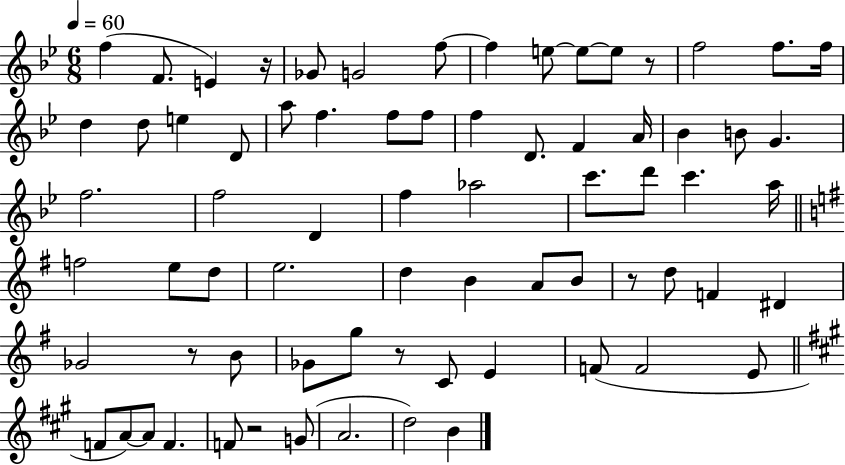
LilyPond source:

{
  \clef treble
  \numericTimeSignature
  \time 6/8
  \key bes \major
  \tempo 4 = 60
  f''4( f'8. e'4) r16 | ges'8 g'2 f''8~ | f''4 e''8~ e''8~ e''8 r8 | f''2 f''8. f''16 | \break d''4 d''8 e''4 d'8 | a''8 f''4. f''8 f''8 | f''4 d'8. f'4 a'16 | bes'4 b'8 g'4. | \break f''2. | f''2 d'4 | f''4 aes''2 | c'''8. d'''8 c'''4. a''16 | \break \bar "||" \break \key g \major f''2 e''8 d''8 | e''2. | d''4 b'4 a'8 b'8 | r8 d''8 f'4 dis'4 | \break ges'2 r8 b'8 | ges'8 g''8 r8 c'8 e'4 | f'8( f'2 e'8 | \bar "||" \break \key a \major f'8 a'8~) a'8 f'4. | f'8 r2 g'8( | a'2. | d''2) b'4 | \break \bar "|."
}